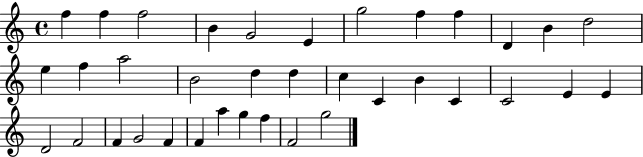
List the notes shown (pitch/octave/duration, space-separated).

F5/q F5/q F5/h B4/q G4/h E4/q G5/h F5/q F5/q D4/q B4/q D5/h E5/q F5/q A5/h B4/h D5/q D5/q C5/q C4/q B4/q C4/q C4/h E4/q E4/q D4/h F4/h F4/q G4/h F4/q F4/q A5/q G5/q F5/q F4/h G5/h